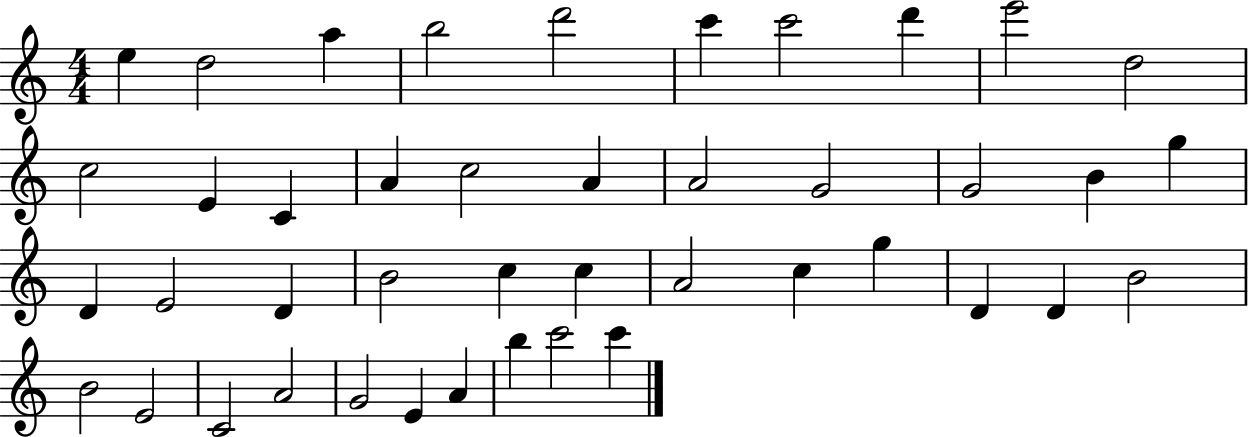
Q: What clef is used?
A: treble